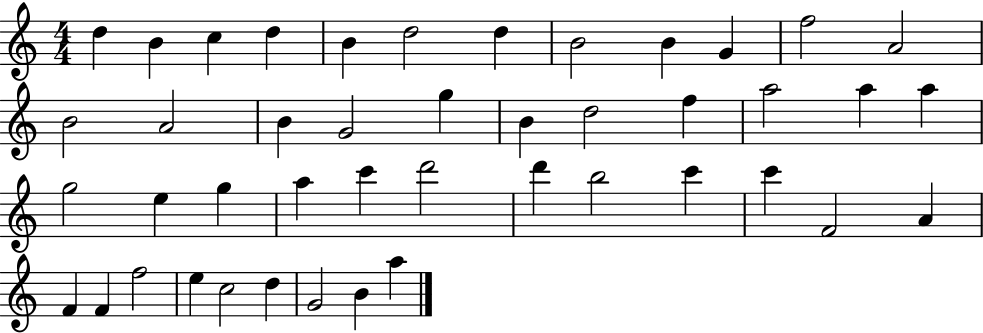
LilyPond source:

{
  \clef treble
  \numericTimeSignature
  \time 4/4
  \key c \major
  d''4 b'4 c''4 d''4 | b'4 d''2 d''4 | b'2 b'4 g'4 | f''2 a'2 | \break b'2 a'2 | b'4 g'2 g''4 | b'4 d''2 f''4 | a''2 a''4 a''4 | \break g''2 e''4 g''4 | a''4 c'''4 d'''2 | d'''4 b''2 c'''4 | c'''4 f'2 a'4 | \break f'4 f'4 f''2 | e''4 c''2 d''4 | g'2 b'4 a''4 | \bar "|."
}